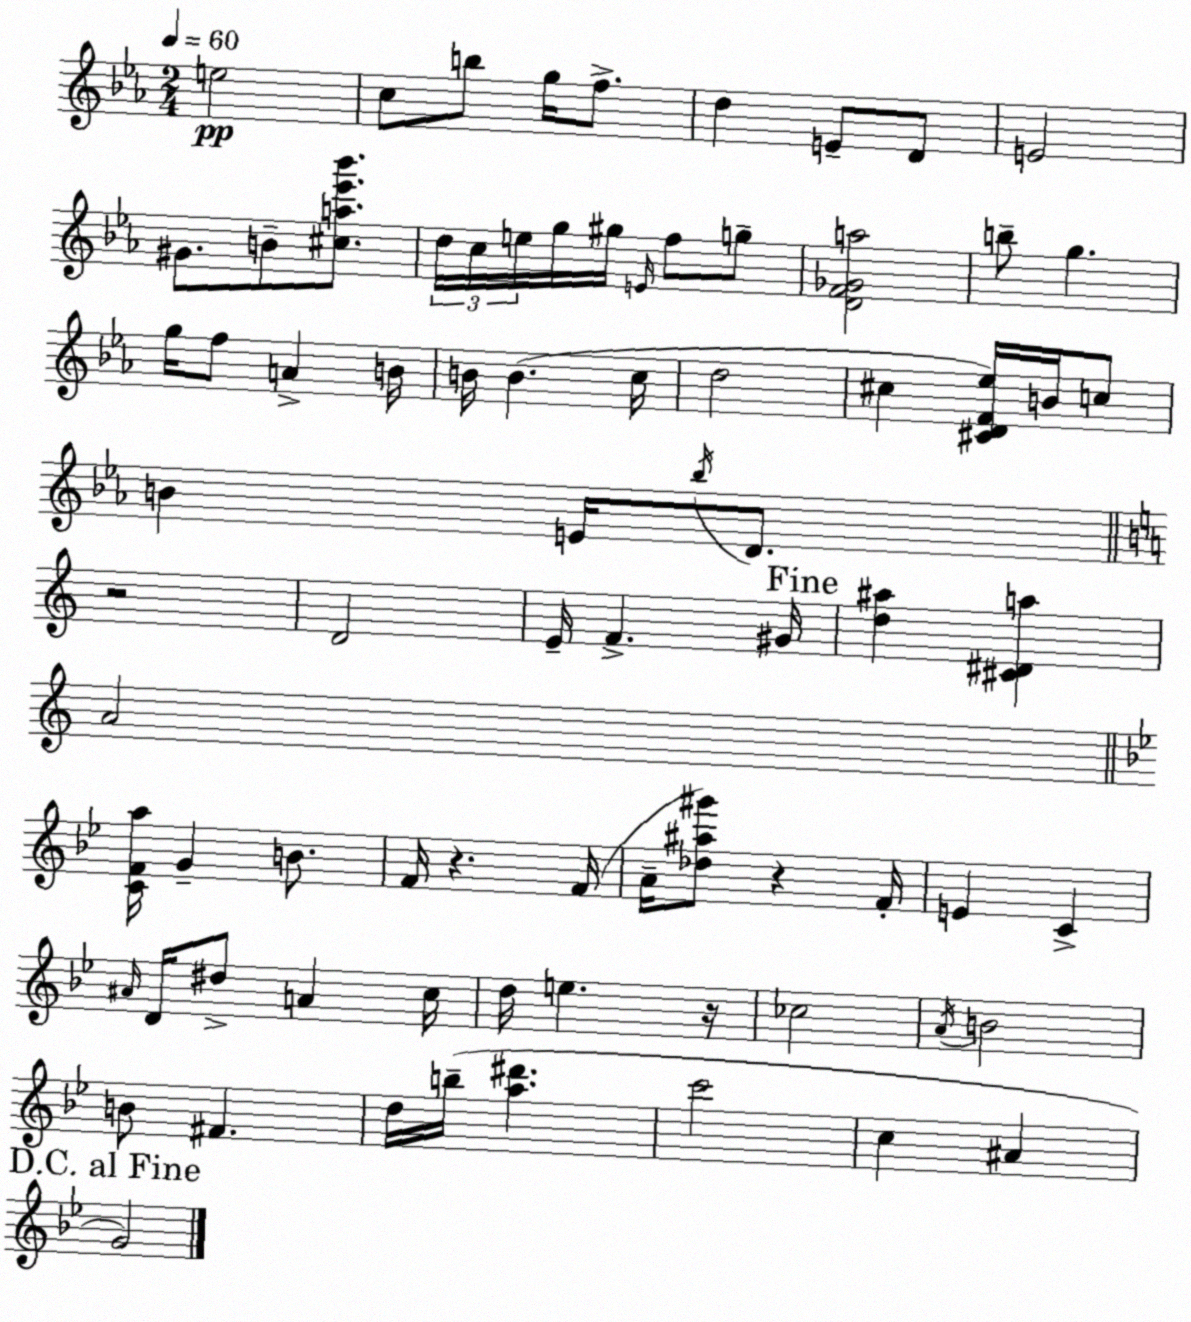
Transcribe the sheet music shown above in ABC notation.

X:1
T:
M:2/4
L:1/8
Q:1/4=60
K:Cm
!pp!=e4 | c =b g/2 !accent!f3/2 | d2 !tenuto!=E D | =E4 |
^G3/2 !tenuto!=B [^c=ae'_b']3/2 | (3d/2 c/2 =e/2 g/2 ^g/2 {=E/2} f !tenuto!=g | [DF_G=a]4 | !tenuto!=b g3 |
g/2 f !accent!=A2 =B/2 | =B/2 (=B3 c/2 | d4 | ^c2 [^CDFe]/2) =B/2 =c |
=B2 =E/2 {/_b/2} D3/2 ||
K:C
z4 | D4 | !tenuto!E/2 !accent!F3 ^G/2 "^Fine"| [d^a]2 [^C^D=a]2 |
A4 ||
K:Gm
[CFa]/2 !tenuto!G2 =B3/2 | F/2 z3 (F/2 | !tenuto!A/2 [_d^a^g']) z2 .F/2 | =E2 !accent!C2 |
{^A/2} D/2 !accent!^d =A2 c/2 | d/2 =e3 z/2 | _c4 | {/A/2} =B4 |
=B ^F3 | d/2 (!tenuto!=b/2 [a^d']3 | c'4 | c2 ^A2 |
G4) "^D.C. al Fine"|]